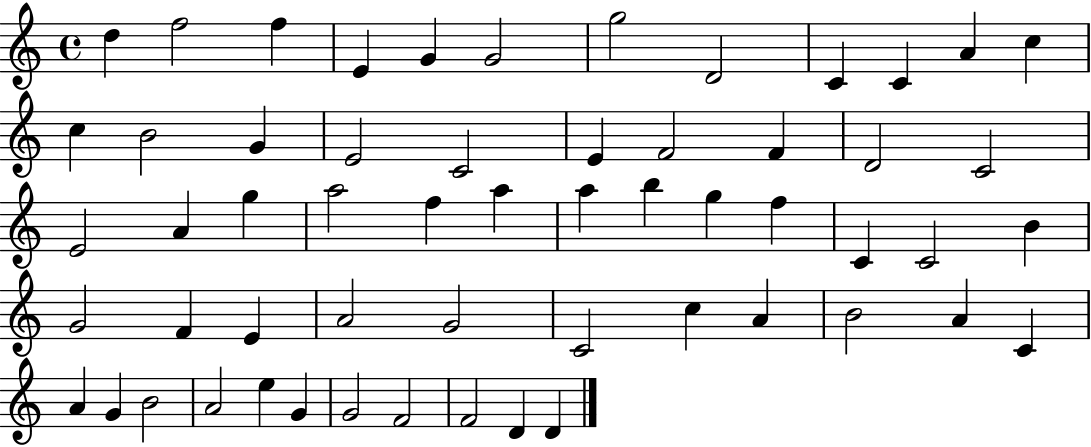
X:1
T:
M:C
L:1/8
K:C
d2 f4 f2 | E2 G2 G4 | g4 D4 | C2 C2 A2 c2 |
c2 B4 G2 | E4 C4 | E2 F4 F2 | D4 C4 |
E4 A2 g2 | a4 f2 a2 | a2 b2 g2 f2 | C2 C4 B2 |
G4 F2 E2 | A4 G4 | C4 c2 A2 | B4 A2 C2 |
A2 G2 B4 | A4 e2 G2 | G4 F4 | F4 D2 D2 |]